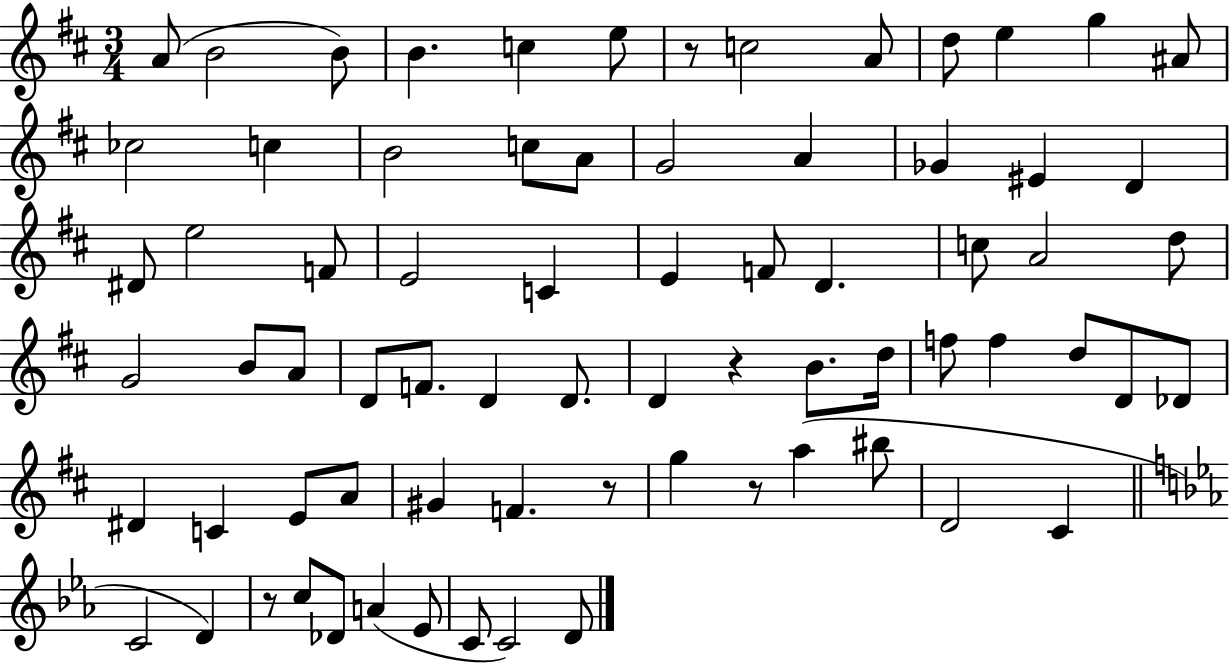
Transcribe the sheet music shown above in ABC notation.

X:1
T:
M:3/4
L:1/8
K:D
(A B4 B) | B3 =c2 e | z =c4 A | d e2 g2 ^A |
_c4 =c2 | B4 =c A | G4 A2 | _G2 ^E2 D2 |
^D e4 =F | E4 =C2 | E2 =F D3 | =c A4 d |
G4 B A | D =F3/2 D2 D3/2 | D2 z2 B3/2 d/2 | =f =f2 d D _D |
^D2 =C2 E A | ^G2 =F3 z | g2 z (a2 ^b | D4 C2 ||
K:Eb
C4 D2) | z c _D (=A2 E | C C4) D |]